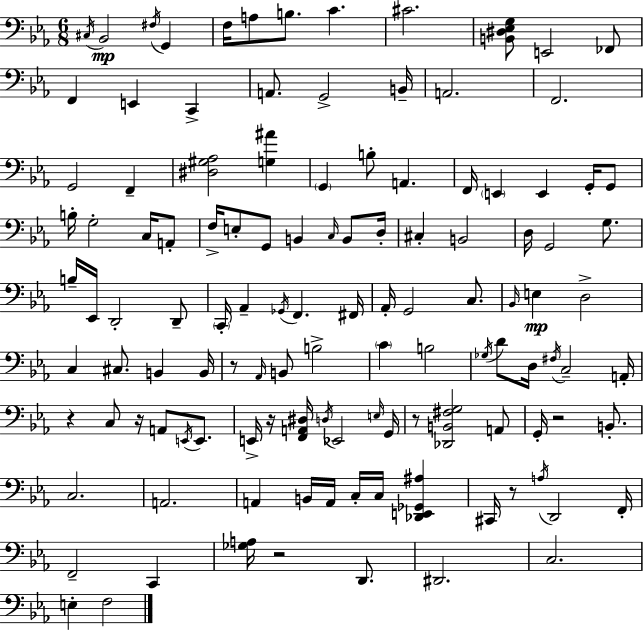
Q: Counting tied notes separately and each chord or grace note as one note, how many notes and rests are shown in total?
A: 120